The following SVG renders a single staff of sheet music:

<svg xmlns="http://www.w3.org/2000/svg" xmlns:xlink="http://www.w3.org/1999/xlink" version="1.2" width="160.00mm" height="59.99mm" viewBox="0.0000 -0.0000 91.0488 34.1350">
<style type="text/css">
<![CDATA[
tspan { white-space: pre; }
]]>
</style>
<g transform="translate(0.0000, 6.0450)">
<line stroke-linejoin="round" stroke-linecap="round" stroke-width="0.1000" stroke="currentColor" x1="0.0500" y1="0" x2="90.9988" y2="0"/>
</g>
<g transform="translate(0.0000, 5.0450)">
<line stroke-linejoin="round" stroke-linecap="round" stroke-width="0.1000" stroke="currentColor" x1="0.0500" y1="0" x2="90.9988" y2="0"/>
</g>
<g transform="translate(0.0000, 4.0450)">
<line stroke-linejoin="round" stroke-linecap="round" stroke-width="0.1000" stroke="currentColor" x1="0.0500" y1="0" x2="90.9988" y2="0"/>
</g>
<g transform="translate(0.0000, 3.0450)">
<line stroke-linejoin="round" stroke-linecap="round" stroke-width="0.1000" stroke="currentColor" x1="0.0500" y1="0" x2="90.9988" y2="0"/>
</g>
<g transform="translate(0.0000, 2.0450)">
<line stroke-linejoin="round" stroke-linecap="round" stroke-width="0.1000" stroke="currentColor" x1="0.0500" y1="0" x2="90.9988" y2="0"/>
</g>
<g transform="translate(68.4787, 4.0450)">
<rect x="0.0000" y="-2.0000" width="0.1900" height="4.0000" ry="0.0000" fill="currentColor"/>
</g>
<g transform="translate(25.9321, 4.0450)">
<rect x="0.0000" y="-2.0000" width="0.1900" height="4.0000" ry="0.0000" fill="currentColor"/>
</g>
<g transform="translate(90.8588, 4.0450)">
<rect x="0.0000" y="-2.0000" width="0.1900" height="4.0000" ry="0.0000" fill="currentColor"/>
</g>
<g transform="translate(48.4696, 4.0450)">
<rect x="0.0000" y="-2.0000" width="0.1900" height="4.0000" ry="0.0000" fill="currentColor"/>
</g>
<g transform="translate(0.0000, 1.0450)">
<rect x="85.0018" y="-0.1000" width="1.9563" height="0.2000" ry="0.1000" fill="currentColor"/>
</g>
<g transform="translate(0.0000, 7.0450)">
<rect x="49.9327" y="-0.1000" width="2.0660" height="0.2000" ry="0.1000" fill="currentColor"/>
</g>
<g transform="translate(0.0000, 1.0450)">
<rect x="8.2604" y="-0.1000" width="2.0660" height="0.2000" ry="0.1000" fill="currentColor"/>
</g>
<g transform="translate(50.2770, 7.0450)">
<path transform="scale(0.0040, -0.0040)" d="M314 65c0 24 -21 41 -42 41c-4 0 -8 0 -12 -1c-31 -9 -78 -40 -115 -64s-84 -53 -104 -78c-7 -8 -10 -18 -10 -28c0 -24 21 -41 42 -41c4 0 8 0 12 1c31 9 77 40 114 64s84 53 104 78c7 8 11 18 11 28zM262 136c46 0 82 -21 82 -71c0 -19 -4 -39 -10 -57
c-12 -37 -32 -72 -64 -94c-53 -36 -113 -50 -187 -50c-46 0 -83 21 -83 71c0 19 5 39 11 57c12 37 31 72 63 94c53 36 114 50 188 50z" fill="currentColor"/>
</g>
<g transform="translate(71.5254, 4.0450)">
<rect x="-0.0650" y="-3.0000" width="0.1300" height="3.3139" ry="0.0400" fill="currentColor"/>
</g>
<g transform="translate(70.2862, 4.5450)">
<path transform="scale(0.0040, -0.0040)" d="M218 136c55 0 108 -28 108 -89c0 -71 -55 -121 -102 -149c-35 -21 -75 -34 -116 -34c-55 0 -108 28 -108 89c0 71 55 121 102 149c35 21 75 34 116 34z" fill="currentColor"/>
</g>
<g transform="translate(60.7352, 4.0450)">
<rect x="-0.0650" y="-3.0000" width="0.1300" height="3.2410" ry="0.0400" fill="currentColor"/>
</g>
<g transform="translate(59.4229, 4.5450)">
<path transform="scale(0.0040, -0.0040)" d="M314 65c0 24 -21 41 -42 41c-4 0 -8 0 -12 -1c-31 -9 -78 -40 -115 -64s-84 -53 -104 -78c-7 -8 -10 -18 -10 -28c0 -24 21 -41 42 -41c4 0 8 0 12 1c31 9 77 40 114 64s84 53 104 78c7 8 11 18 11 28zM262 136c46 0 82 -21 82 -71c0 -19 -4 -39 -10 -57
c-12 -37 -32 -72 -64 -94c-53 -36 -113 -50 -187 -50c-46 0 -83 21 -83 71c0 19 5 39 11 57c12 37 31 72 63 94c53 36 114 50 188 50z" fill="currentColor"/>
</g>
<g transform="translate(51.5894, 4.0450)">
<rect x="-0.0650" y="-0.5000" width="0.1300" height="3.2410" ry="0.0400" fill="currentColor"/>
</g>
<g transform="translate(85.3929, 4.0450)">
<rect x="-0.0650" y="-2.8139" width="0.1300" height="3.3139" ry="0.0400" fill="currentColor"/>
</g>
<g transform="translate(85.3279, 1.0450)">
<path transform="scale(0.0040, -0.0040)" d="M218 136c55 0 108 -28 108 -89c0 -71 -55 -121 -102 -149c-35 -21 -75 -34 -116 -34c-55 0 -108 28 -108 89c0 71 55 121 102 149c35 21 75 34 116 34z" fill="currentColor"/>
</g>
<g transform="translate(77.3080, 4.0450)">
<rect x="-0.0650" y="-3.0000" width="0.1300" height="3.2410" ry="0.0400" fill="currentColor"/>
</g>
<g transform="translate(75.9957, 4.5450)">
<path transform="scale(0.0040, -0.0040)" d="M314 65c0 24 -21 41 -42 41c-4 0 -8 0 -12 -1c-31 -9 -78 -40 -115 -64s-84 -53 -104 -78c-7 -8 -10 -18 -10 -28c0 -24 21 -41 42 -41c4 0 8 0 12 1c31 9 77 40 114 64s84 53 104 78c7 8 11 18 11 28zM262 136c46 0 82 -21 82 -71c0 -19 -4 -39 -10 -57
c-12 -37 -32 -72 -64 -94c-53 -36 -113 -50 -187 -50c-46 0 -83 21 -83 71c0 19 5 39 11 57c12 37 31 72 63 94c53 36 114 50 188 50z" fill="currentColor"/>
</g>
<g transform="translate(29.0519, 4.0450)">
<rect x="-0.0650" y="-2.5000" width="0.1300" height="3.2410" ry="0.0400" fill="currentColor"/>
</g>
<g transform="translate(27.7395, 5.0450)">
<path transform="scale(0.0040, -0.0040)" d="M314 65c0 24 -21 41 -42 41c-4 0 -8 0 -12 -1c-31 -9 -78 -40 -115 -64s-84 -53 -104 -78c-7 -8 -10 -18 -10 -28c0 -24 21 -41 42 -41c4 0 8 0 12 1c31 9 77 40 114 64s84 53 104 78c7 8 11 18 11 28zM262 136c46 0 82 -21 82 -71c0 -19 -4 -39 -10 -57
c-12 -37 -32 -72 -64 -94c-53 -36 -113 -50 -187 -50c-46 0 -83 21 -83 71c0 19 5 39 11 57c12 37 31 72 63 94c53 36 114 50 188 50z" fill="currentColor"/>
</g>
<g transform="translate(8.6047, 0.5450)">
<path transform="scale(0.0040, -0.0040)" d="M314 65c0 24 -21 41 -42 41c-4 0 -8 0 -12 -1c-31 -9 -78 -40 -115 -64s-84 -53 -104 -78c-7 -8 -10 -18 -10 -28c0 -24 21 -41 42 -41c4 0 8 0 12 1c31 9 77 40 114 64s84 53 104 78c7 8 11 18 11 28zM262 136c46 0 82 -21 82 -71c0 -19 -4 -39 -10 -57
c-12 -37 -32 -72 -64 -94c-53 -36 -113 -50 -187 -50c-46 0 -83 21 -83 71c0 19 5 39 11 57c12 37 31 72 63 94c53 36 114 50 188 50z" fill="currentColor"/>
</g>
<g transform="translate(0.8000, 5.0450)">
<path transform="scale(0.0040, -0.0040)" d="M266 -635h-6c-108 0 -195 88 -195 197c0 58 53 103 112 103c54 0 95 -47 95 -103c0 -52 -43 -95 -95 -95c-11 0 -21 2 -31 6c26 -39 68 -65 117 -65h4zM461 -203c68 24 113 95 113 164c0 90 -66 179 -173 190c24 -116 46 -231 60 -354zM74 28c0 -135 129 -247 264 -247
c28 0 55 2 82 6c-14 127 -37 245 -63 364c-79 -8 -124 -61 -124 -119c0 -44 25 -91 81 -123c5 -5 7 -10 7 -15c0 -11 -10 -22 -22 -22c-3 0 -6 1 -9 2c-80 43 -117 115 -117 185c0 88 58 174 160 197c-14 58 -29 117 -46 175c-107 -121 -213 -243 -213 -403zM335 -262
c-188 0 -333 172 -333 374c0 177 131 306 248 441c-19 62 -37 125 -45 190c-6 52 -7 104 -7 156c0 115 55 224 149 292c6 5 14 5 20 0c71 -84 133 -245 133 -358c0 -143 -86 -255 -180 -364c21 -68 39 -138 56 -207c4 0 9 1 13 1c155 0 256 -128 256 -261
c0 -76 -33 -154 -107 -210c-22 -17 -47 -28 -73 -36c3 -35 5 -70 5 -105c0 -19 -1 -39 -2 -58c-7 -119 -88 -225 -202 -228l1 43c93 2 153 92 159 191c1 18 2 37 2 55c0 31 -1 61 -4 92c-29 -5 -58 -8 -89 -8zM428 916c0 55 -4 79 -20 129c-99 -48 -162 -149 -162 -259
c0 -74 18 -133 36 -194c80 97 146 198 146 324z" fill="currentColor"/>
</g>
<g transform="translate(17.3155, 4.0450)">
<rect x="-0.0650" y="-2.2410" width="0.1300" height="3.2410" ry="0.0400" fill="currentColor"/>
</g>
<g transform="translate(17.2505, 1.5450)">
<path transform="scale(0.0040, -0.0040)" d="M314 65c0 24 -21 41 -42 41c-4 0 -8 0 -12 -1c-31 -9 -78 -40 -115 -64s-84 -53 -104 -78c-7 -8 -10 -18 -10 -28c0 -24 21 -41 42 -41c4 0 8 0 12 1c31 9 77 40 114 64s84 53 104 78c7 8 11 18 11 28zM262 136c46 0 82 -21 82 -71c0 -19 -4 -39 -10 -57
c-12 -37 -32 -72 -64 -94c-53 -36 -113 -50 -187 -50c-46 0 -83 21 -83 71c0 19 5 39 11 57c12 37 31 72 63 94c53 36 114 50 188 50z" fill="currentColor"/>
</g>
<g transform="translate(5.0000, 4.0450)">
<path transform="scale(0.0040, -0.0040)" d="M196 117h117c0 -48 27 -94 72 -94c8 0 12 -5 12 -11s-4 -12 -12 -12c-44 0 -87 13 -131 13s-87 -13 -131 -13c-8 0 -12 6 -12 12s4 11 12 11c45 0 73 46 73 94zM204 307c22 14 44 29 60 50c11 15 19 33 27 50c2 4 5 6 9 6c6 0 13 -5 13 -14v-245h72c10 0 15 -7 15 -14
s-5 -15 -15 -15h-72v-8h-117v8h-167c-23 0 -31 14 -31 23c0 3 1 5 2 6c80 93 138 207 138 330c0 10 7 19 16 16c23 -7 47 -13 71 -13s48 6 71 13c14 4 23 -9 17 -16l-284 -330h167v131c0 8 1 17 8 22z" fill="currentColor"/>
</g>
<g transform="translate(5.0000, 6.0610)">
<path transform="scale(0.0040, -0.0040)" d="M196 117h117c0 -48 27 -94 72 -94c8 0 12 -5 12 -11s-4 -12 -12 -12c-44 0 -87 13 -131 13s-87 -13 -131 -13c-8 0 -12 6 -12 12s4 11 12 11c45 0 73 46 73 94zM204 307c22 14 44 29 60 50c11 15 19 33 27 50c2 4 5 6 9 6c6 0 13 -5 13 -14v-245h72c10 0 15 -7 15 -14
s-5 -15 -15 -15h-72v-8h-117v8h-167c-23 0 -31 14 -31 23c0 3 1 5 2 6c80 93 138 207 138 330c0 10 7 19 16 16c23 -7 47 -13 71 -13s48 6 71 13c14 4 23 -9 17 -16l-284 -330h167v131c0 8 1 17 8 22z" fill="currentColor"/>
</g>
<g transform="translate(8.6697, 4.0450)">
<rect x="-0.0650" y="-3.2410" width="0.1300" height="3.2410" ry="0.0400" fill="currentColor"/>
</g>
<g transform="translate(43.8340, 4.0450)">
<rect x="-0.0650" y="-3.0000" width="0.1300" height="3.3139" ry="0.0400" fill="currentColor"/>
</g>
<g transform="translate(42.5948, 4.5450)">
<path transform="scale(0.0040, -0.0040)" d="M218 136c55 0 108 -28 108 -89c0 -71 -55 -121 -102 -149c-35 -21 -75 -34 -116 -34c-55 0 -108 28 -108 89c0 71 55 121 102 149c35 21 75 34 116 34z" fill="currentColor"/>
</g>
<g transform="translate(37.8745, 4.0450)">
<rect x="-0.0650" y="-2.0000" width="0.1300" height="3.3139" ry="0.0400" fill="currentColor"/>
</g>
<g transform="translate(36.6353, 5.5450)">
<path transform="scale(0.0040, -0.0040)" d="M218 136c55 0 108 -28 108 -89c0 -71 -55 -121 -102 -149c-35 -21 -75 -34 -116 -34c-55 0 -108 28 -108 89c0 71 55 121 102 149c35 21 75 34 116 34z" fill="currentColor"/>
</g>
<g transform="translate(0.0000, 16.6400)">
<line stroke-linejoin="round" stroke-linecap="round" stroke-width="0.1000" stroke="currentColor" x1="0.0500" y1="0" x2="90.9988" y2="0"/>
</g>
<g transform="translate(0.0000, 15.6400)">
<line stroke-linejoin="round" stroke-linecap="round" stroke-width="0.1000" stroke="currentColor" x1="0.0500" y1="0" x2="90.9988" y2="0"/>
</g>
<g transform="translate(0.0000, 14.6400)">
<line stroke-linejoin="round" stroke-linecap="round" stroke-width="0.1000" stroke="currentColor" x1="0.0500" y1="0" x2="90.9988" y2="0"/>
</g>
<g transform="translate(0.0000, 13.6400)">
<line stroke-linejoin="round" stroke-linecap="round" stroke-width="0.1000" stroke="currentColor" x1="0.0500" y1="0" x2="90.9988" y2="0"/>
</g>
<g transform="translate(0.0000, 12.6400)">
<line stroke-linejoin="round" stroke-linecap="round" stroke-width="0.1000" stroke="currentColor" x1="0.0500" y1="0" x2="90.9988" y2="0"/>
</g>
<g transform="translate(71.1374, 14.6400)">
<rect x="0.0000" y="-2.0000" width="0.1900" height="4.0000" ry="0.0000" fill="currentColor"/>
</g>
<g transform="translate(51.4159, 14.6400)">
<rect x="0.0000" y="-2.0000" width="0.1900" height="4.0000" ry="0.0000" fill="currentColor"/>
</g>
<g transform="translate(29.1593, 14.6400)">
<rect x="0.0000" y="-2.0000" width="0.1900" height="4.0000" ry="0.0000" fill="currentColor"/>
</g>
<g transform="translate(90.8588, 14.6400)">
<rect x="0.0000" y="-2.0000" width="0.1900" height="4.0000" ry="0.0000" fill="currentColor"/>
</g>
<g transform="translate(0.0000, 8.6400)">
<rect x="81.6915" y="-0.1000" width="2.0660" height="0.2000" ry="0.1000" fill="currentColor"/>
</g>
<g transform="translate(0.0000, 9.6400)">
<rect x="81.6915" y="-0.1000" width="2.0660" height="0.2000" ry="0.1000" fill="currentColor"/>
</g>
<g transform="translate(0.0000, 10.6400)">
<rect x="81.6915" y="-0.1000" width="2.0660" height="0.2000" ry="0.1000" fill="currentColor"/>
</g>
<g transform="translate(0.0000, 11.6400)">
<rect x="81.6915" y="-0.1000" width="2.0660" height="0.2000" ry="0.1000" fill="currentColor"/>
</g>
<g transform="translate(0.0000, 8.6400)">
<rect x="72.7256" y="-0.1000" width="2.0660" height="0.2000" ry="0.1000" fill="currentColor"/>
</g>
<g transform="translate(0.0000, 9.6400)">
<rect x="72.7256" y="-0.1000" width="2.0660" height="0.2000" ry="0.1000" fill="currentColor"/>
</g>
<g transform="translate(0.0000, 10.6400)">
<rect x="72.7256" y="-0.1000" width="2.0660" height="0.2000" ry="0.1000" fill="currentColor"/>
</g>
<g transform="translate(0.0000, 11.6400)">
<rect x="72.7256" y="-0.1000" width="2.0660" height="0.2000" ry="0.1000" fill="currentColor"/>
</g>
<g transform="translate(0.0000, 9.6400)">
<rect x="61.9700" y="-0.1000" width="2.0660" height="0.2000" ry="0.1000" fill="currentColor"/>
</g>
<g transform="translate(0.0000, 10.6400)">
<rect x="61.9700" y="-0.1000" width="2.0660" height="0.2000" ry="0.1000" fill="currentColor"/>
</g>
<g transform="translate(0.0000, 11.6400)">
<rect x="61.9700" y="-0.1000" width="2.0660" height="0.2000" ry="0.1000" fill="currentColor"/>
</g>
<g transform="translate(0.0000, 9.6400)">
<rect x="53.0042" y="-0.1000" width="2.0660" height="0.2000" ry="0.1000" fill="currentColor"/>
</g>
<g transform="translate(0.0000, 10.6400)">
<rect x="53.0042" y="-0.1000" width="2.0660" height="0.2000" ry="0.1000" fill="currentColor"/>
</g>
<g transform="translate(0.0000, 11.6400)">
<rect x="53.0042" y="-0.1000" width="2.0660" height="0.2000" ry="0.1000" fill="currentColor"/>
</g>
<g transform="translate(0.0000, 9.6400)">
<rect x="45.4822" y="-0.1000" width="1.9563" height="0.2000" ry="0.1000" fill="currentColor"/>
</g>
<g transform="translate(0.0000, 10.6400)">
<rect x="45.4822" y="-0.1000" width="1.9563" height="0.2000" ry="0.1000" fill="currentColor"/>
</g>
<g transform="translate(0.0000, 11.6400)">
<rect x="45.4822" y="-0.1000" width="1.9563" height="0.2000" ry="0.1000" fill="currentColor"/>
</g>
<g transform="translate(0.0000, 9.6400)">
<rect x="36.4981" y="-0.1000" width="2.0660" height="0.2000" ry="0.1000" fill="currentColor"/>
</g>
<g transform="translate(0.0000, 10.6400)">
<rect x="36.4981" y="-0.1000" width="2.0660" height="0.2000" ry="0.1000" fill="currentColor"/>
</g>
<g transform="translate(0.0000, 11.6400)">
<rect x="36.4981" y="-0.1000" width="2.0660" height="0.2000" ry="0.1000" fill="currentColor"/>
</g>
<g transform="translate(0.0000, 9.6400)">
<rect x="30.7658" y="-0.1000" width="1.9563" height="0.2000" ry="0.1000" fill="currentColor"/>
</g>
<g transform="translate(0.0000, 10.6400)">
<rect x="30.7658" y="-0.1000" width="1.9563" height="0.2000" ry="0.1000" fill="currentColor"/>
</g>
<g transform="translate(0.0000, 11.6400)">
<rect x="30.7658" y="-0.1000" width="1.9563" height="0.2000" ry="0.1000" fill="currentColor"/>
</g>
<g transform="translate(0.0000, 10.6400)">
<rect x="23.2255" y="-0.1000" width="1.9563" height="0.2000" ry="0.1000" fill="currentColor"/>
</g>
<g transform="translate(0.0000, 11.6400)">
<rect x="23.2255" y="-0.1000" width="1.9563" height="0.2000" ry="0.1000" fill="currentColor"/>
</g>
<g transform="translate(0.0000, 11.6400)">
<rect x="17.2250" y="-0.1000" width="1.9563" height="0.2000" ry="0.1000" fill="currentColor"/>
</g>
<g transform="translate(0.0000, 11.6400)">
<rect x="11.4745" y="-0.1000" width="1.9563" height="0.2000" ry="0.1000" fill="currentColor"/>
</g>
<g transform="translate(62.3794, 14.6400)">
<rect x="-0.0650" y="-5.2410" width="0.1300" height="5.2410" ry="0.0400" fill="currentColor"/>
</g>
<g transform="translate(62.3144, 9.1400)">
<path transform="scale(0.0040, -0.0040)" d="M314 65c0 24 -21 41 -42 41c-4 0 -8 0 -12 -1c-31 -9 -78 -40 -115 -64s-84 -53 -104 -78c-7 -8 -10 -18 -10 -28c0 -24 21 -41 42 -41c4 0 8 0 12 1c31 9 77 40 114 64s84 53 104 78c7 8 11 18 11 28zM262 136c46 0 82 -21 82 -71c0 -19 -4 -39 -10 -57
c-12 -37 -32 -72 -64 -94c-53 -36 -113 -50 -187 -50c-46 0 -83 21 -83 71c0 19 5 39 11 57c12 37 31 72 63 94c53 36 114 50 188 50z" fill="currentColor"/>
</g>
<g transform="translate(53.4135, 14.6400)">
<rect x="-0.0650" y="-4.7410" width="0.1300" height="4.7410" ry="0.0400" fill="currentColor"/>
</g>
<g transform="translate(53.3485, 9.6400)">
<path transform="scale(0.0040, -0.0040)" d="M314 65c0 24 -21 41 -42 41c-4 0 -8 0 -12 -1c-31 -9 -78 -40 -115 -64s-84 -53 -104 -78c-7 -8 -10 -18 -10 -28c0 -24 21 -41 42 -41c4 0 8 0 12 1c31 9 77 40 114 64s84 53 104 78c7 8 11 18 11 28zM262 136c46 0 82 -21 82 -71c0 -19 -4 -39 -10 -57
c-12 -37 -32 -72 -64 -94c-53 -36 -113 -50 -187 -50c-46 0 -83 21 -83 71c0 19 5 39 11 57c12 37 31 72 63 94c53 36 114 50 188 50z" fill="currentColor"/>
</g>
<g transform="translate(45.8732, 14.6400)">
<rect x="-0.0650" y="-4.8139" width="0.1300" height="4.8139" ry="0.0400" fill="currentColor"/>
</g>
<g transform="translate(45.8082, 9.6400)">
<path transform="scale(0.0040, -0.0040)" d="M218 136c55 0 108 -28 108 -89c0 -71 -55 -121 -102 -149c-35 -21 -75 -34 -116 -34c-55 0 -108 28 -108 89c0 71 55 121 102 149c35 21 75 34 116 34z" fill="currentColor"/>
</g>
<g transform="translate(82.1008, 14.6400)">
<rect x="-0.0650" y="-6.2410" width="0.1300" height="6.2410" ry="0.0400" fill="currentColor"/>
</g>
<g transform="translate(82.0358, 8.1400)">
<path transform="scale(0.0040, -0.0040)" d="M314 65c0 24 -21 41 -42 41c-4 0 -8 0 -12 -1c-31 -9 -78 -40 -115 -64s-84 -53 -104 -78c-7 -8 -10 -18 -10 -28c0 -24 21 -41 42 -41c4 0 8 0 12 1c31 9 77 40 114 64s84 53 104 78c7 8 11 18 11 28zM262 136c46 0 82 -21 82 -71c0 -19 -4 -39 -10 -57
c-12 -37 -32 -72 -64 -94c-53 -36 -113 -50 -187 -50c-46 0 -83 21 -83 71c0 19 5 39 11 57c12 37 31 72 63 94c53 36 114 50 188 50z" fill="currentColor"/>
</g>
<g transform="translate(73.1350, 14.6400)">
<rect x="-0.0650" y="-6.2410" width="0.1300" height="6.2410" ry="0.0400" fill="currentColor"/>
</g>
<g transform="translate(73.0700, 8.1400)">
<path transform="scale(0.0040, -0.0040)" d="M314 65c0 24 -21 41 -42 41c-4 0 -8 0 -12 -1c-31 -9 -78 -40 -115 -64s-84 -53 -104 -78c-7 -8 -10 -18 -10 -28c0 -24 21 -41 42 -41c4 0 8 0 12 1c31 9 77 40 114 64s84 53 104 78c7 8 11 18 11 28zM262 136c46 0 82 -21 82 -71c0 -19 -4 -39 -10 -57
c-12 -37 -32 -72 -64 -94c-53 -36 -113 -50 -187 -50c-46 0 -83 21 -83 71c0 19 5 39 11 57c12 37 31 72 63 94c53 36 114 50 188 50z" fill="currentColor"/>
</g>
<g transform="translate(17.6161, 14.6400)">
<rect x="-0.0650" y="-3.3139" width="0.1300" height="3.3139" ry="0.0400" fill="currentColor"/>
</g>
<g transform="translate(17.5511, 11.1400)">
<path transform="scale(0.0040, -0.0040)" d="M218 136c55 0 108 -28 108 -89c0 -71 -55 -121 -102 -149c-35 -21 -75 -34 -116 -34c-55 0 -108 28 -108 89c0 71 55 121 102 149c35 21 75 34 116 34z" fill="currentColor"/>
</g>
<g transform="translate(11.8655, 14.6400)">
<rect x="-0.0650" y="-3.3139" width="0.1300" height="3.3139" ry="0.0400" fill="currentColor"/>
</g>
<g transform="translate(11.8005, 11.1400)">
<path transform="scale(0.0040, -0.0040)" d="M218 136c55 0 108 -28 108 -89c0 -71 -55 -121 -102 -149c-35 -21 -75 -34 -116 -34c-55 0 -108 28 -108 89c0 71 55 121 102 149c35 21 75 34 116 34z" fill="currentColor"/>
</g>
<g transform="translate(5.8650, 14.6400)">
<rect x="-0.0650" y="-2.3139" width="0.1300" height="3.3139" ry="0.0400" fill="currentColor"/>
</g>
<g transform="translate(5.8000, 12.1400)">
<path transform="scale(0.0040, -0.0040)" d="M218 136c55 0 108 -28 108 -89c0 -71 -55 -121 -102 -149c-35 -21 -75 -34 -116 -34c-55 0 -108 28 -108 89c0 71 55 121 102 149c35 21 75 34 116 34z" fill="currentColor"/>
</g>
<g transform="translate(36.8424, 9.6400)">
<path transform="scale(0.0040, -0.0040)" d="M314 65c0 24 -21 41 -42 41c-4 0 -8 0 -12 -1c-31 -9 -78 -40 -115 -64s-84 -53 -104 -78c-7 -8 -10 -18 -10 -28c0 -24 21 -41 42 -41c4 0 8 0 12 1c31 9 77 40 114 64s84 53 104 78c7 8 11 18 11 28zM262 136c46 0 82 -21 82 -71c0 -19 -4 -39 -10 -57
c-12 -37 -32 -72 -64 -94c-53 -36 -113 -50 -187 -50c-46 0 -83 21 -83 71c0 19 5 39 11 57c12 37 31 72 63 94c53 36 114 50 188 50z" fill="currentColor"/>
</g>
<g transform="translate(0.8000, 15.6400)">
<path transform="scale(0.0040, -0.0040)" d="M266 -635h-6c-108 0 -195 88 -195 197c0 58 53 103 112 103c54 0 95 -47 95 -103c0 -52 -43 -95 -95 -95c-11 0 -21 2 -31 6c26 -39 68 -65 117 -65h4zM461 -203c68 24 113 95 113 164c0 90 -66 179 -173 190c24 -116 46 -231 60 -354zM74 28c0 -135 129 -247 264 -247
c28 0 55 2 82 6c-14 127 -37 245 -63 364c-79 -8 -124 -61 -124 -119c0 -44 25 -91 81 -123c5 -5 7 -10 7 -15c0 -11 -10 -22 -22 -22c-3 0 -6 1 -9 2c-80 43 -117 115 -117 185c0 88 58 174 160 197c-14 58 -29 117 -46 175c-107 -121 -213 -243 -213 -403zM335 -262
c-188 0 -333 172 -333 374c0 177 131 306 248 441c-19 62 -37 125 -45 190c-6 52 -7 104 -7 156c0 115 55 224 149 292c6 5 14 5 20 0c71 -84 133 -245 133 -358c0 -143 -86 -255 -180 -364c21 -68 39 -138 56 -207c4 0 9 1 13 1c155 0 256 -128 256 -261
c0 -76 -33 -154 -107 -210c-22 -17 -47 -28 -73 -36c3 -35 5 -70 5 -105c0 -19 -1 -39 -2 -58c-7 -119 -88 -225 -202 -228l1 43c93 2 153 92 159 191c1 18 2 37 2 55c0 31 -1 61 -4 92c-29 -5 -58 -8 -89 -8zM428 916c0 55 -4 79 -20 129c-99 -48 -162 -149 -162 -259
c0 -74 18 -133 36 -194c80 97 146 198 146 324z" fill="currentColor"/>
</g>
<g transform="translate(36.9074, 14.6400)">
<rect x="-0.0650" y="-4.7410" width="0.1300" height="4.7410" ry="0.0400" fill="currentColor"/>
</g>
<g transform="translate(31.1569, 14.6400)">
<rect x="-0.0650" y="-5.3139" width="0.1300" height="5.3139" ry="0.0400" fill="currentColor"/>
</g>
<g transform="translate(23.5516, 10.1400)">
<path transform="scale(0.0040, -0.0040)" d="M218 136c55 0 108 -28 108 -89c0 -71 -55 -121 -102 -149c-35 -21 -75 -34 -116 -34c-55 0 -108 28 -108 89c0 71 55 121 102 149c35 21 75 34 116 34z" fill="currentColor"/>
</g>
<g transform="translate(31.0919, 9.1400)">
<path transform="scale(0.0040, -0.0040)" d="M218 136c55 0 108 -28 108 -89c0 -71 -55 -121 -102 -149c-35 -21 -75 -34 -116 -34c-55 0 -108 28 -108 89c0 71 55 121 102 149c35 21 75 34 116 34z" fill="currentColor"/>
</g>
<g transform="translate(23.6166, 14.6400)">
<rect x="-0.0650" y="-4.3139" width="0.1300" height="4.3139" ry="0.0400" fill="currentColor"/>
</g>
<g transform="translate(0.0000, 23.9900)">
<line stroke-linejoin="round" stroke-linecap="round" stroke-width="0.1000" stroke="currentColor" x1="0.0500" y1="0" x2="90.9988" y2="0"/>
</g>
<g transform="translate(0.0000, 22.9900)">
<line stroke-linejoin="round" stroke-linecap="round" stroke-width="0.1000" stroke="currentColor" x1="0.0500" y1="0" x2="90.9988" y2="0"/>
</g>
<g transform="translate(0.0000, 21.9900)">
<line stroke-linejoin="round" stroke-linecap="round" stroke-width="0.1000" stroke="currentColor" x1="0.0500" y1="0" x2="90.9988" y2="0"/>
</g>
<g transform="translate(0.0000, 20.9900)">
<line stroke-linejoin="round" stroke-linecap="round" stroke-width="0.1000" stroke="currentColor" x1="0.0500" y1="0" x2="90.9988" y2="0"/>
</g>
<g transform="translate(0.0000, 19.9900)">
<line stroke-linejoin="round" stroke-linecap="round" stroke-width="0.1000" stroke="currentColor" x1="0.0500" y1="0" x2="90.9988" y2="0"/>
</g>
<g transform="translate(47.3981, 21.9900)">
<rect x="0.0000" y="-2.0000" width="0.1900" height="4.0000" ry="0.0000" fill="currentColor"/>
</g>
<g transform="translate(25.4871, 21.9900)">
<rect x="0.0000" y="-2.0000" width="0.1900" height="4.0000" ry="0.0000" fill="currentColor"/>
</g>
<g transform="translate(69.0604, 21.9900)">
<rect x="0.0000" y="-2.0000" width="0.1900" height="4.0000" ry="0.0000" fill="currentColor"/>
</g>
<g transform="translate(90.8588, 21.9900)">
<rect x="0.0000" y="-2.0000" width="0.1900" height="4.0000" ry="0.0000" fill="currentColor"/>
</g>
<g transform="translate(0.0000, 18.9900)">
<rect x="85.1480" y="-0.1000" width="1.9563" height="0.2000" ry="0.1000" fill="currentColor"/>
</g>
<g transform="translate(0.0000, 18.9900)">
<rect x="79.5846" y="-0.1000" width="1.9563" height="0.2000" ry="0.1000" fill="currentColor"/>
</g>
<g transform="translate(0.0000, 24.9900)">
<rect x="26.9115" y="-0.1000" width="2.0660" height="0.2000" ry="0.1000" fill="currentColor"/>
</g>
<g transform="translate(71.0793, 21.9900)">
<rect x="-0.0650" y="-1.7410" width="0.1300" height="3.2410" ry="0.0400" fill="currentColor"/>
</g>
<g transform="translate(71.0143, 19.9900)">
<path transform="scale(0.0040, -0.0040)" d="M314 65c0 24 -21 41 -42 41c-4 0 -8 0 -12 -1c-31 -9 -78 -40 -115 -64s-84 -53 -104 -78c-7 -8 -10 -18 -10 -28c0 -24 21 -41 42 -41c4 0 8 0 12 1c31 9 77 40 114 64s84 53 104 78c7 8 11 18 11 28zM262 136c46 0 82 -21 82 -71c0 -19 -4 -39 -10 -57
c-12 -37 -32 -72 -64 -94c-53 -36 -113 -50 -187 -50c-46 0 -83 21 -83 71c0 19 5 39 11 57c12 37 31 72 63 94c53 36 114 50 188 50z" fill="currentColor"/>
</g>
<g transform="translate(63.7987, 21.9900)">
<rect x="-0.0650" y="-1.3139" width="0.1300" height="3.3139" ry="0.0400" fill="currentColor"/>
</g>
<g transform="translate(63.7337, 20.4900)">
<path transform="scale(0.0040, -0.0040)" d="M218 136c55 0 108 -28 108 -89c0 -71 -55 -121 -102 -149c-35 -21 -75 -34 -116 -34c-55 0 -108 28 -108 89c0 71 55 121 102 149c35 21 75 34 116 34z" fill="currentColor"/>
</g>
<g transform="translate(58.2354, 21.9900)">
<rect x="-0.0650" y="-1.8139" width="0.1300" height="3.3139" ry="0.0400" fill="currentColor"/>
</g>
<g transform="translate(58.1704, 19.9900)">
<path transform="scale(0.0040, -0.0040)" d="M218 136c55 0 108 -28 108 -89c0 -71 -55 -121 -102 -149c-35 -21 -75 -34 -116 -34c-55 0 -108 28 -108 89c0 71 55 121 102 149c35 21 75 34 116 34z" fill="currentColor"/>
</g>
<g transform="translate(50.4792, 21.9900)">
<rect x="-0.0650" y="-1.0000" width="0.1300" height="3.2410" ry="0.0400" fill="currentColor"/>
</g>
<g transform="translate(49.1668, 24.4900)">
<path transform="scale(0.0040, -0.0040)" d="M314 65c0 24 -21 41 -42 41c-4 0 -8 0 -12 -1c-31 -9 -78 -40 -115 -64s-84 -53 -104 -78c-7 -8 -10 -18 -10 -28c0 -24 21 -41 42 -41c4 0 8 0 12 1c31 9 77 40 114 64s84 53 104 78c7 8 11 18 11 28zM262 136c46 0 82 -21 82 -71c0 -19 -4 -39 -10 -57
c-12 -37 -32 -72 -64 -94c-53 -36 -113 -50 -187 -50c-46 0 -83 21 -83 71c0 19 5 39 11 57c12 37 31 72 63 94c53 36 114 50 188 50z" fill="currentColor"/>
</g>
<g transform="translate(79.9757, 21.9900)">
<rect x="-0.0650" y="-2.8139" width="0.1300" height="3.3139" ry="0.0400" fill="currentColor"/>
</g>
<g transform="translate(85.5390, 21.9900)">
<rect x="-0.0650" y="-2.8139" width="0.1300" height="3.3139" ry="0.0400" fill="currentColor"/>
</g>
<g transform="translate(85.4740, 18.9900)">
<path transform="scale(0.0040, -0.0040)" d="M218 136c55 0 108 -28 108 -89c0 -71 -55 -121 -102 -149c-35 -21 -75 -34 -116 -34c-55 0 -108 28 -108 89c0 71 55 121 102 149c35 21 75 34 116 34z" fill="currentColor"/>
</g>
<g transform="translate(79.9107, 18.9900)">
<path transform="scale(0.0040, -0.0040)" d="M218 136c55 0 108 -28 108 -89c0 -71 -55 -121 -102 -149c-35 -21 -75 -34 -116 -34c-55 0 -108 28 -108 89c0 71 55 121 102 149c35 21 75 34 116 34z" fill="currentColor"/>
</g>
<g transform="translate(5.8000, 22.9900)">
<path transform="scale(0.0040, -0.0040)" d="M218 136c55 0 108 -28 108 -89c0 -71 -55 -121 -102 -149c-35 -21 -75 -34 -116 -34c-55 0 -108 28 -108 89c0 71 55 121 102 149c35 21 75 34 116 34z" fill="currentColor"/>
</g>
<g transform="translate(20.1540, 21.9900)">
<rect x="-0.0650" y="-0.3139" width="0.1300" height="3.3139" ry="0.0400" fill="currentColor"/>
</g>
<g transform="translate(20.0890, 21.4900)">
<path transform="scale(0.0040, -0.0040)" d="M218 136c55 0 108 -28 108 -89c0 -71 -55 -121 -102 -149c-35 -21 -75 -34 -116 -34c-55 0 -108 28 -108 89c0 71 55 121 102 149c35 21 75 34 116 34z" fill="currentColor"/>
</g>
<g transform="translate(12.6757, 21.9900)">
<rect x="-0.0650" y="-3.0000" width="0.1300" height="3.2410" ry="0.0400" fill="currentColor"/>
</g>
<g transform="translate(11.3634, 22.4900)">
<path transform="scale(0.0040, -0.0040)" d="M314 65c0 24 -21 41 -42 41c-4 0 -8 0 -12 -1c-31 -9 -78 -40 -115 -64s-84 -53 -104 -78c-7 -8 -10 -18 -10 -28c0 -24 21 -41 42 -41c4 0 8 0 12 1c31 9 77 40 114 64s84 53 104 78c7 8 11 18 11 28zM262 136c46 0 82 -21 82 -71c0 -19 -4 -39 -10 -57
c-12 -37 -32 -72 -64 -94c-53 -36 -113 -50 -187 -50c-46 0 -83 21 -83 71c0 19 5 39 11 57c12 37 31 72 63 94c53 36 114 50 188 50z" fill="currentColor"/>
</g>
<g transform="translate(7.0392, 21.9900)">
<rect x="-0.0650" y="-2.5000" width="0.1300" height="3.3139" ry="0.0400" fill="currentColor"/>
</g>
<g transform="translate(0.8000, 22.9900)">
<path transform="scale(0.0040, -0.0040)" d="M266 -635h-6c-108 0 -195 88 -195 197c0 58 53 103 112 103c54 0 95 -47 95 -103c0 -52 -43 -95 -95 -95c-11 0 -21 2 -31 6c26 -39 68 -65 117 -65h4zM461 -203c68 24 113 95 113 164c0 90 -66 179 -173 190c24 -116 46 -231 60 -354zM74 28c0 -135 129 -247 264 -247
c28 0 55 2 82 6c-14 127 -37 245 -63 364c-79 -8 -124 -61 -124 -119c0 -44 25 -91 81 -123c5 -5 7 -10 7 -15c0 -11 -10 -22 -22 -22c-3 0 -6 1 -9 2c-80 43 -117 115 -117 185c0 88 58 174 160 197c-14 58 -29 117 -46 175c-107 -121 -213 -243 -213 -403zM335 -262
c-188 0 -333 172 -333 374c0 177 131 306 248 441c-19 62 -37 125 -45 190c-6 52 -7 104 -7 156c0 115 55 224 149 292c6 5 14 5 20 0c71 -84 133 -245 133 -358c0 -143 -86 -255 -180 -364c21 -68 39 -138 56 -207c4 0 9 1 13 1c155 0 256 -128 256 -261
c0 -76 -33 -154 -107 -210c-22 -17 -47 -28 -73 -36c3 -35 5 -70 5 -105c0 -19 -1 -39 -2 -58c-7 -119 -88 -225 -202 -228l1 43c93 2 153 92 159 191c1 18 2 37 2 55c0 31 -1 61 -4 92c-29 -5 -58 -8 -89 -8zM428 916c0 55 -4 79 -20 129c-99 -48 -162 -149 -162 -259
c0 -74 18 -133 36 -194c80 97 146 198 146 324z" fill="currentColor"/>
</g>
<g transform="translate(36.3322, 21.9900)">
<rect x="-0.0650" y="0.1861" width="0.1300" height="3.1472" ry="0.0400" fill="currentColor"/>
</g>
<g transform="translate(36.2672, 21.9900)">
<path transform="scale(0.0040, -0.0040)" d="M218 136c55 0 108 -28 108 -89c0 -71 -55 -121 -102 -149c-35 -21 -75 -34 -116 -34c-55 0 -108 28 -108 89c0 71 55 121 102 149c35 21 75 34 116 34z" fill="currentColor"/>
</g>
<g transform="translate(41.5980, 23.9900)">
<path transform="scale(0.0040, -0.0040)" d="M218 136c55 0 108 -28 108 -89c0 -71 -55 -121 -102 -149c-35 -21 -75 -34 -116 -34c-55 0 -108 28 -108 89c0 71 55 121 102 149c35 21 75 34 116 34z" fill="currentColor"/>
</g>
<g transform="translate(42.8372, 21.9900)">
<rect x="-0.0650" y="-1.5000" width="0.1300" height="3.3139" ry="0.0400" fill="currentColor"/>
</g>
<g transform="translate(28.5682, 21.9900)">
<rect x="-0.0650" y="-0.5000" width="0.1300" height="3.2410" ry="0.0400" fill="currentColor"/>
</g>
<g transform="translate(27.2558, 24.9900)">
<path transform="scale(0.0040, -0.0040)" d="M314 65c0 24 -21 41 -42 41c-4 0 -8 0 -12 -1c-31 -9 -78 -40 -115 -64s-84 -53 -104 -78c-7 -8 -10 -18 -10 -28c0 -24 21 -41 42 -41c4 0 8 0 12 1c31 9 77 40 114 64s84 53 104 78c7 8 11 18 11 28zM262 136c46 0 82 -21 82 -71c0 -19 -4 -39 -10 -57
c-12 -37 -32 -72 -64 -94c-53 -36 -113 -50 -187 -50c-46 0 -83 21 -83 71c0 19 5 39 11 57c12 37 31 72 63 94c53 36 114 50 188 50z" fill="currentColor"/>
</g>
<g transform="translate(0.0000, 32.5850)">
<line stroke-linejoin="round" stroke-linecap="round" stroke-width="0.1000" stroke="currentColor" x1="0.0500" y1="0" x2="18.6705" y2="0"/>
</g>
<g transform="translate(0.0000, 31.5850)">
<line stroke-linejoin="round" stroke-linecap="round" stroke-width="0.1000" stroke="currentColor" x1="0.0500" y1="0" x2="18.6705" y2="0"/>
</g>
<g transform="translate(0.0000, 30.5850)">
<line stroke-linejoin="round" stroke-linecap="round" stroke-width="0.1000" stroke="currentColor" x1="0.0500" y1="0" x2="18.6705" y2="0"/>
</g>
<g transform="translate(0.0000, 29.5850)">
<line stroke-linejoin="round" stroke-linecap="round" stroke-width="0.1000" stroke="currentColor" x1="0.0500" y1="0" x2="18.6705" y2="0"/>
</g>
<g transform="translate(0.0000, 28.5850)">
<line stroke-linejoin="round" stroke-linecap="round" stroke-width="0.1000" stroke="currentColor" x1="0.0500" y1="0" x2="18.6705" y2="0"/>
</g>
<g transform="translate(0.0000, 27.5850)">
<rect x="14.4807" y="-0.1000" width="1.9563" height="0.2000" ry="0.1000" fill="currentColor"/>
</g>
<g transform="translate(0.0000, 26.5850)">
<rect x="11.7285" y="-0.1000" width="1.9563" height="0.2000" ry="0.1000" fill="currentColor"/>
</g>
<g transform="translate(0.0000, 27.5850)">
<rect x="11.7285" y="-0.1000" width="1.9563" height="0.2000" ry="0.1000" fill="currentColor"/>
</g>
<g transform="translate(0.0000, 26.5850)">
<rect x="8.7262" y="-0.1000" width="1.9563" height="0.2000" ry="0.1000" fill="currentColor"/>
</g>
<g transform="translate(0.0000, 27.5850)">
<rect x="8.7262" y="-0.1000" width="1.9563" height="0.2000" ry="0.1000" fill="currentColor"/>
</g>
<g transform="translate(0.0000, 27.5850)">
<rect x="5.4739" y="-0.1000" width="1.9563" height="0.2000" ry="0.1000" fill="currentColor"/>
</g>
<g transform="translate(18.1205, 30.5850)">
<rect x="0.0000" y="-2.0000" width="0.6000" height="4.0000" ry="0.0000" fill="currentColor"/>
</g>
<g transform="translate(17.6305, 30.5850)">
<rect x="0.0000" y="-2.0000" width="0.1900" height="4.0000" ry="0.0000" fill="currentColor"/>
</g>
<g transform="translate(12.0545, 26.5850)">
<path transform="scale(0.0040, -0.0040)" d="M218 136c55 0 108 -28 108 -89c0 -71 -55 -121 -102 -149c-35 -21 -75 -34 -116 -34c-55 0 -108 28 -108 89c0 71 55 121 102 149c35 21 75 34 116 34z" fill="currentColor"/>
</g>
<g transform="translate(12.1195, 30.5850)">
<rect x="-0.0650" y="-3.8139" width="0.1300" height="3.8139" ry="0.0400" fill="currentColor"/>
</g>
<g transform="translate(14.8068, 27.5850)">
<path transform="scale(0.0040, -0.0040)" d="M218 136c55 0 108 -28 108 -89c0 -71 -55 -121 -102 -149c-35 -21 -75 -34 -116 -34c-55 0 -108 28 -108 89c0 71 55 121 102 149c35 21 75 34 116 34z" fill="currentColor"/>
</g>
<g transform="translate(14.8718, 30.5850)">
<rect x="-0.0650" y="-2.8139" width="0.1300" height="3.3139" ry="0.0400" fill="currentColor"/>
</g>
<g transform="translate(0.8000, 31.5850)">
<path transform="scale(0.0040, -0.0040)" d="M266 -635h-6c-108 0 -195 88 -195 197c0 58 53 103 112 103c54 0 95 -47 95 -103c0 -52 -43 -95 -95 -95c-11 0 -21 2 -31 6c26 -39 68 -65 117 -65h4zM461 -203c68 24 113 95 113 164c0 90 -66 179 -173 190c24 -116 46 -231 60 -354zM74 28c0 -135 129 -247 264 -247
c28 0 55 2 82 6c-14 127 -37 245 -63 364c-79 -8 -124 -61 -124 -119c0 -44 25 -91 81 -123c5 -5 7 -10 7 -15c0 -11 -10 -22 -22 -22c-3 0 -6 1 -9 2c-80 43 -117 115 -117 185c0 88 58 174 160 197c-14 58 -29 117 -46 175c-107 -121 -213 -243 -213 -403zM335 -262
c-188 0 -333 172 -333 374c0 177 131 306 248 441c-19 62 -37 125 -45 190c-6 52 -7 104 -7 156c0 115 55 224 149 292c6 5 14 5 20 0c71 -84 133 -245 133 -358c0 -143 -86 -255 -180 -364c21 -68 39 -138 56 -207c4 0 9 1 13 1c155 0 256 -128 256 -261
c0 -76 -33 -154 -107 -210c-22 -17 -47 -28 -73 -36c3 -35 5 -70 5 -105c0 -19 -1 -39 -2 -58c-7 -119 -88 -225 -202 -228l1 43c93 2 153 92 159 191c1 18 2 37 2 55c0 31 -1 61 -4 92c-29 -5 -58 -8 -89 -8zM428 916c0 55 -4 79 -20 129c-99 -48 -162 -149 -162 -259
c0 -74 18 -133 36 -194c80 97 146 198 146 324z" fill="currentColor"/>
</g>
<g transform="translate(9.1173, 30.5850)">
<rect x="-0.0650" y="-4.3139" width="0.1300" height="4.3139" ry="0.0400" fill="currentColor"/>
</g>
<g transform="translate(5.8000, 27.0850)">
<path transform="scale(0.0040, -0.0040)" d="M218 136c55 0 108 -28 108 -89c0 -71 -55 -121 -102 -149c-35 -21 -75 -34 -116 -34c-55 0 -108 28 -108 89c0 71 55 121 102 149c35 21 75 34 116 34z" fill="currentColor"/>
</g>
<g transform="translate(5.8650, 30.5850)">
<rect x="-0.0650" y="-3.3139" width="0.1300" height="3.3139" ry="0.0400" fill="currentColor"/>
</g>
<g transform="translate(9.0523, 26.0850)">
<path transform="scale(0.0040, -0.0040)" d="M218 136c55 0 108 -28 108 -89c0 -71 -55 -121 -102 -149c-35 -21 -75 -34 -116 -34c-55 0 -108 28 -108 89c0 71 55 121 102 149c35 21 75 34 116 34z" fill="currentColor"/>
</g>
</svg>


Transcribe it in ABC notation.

X:1
T:
M:4/4
L:1/8
K:C
b4 g4 | G4 F2 A2 | C4 A4 | A2 A4 a2 |
g2 b2 b2 d'2 | f'2 e'4 e'2 | e'4 f'4 | a'4 a'4 |
G2 A4 c2 | C4 B2 E2 | D4 f2 e2 | f4 a2 a2 |
b2 d'2 c'2 a2 |]